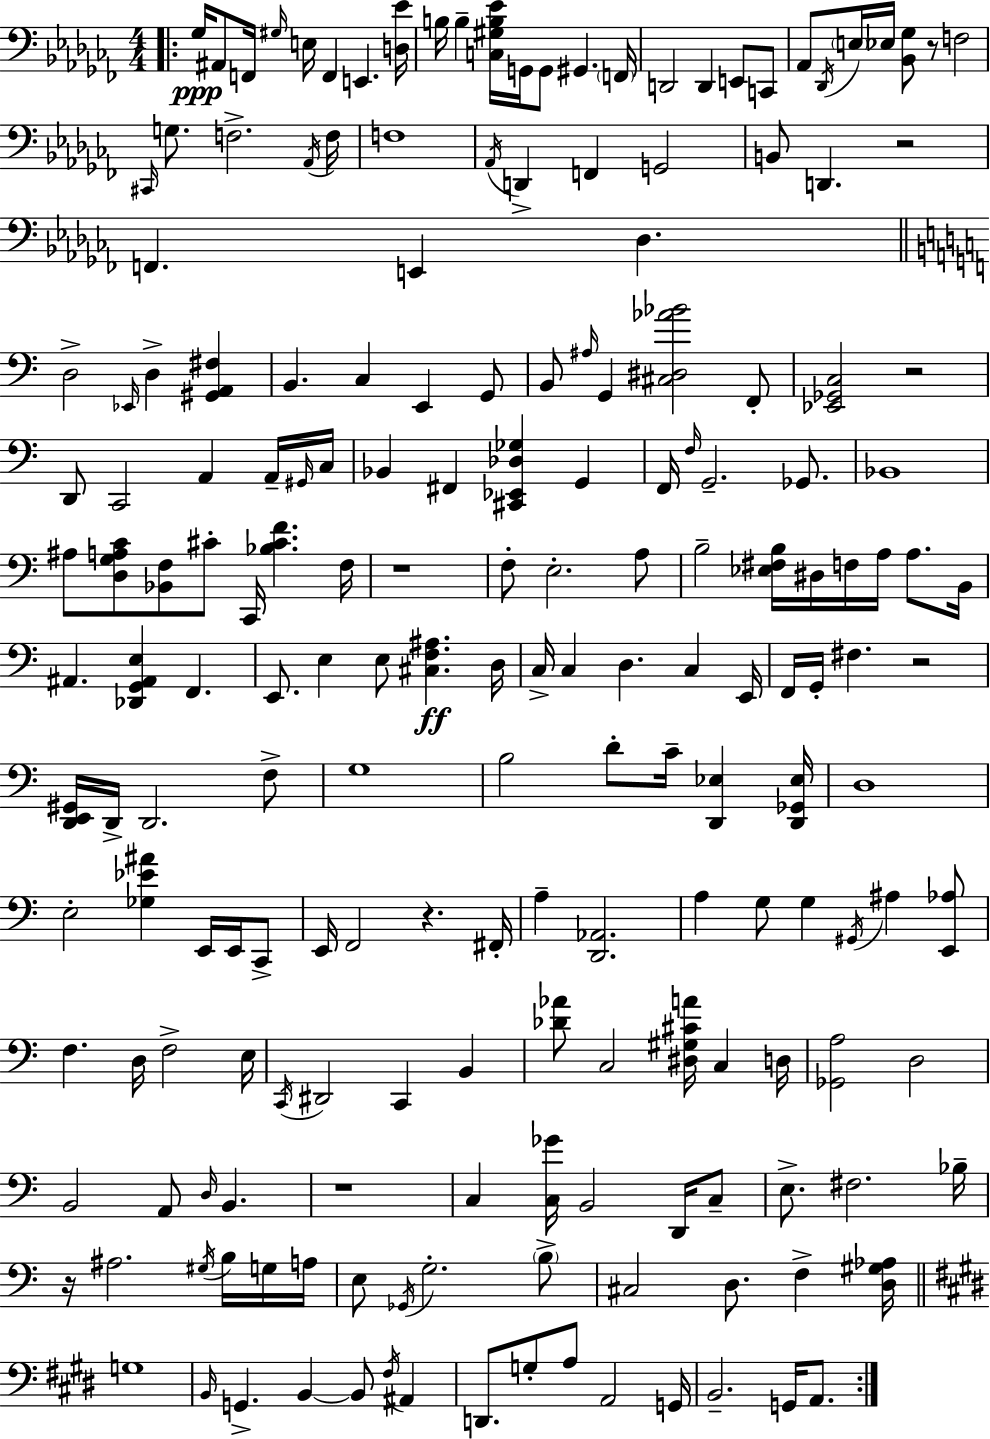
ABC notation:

X:1
T:
M:4/4
L:1/8
K:Abm clef=bass
|: !ppp!G,/2 ^A,, =F,,/2 {^G,/2} =E,/2 =F,,2 =E,,3 [=D,_E]/2 | =B,/2 !tenuto!=B,2 [=C,^G,=B,E]/2 =G,,/2 =G,, ^G,,3 =F,,/2 | =D,,4 =D,,2 =E,, =C,, | A,, {/D,,/2} =E,/2 _E,/2 [B,,G,] z =F,4 |
{^C,,/2} =G,3/2 !accent!=F,6 {/A,,/2} =F,/2 | =F,8 | {/A,,/2} !accent!=D,,2 =F,,2 =G,,4 | =B,, =D,,3 z4 |
=F,,3 =E,,2 D,3 ||
K:C clef=bass
!accent!D,4 {_E,,/2} !accent!D,2 [^G,,A,,^F,]2 | B,,3 C,2 E,,2 G,, | B,, {^A,/2} G,,2 [^C,^D,_A_B]4 .F,, | [_E,,_G,,C,]4 z4 |
D,, C,,4 A,,2 !tenuto!A,,/2 {^G,,/2} C,/2 | _B,,2 ^F,,2 [^C,,_E,,_D,_G,]2 =G,,2 | F,,/2 {F,/2} !tenuto!G,,6 _G,,3/2 | _B,,8 |
^A, [D,G,=A,C] [_B,,F,] .^C =C,,/2 [_B,^CF]3 F,/2 | z8 | .F, .E,6 A, | !tenuto!B,4 [_E,^F,B,]/2 ^D,/2 =F,/2 A,/2 A,3/2 B,,/2 |
^A,,3 [_D,,G,,^A,,E,]2 F,,3 | E,,3/2 E,2 E, !ff![^C,F,^A,]3 D,/2 | !accent!C,/2 C,2 D,3 C,2 E,,/2 | F,,/2 .G,,/2 ^F,3 z4 |
[D,,E,,^G,,]/2 !accent!D,,/2 D,,6 !accent!F, | G,8 | B,4 .D !tenuto!C/2 [D,,_E,]2 [D,,_G,,_E,]/2 | D,8 |
.E,4 [_G,_E^A]2 =E,,/2 =E,,/2 !accent!C,, | E,,/2 F,,4 z3 .^F,,/2 | !tenuto!A,2 [D,,_A,,]6 | A,2 G, G,2 {/^G,,/2} ^A,2 [E,,_A,] |
F,3 D,/2 !accent!F,4 E,/2 | {/C,,/2} ^D,,4 C,,2 B,,2 | [_D_A] C,4 [^D,^G,^C=A]/2 =C,2 =D,/2 | [_G,,A,]4 D,4 |
B,,4 A,, {D,/2} B,,3 | z8 | C,2 [C,_G]/2 B,,4 D,,/2 !tenuto!C, | !accent!E,3/2 ^F,6 !tenuto!_B,/2 |
z/2 ^A,6 {/^G,/2} B,/2 =G,/2 =A,/2 | E, {/_G,,/2} .=G,6 !accent!B, | ^C,4 D,3/2 !accent!F,2 [D,^G,_A,]/2 ||
K:E clef=bass
=G,8 | {B,,/2} !accent!=G,,3 B,,2- B,, {/F,/2} ^A,,2 | =D,,3/2 .=G, A, A,,4 =G,,/2 | !tenuto!B,,6 =G,,/2 A,,3/2 :|